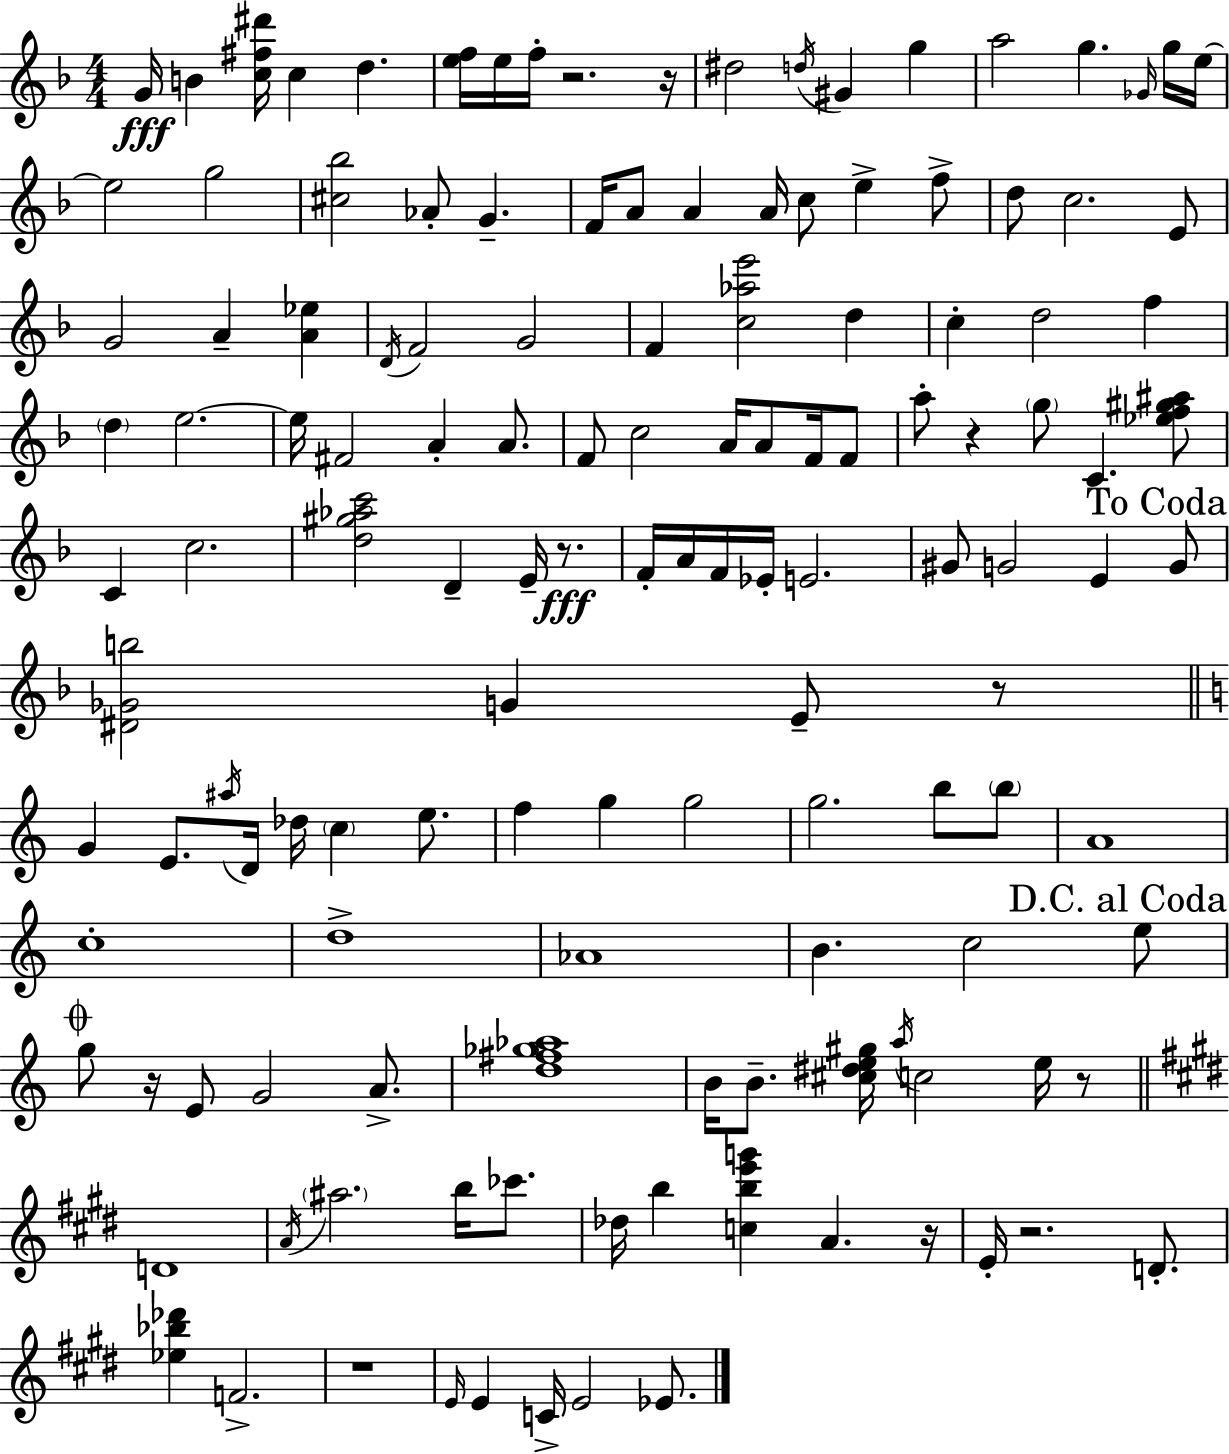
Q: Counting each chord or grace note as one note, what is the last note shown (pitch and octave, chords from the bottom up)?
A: Eb4